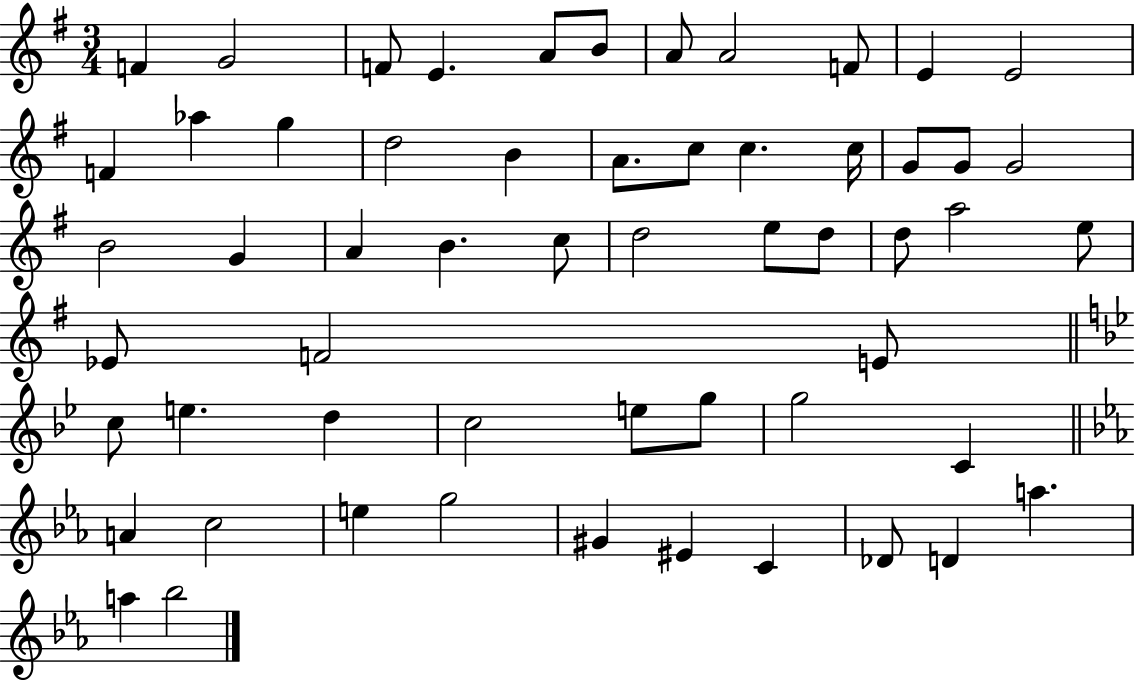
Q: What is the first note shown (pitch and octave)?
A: F4